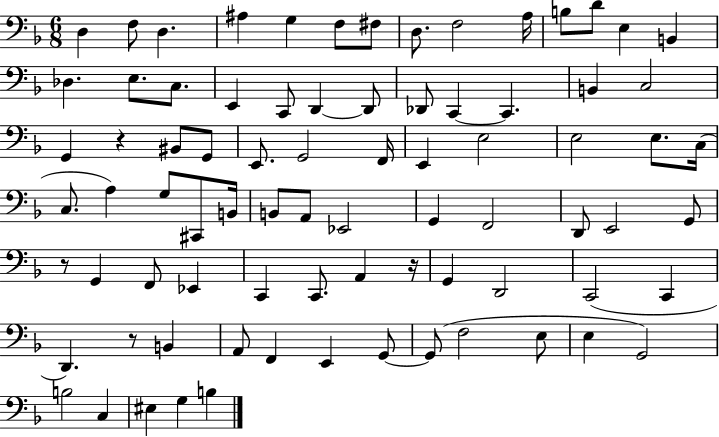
{
  \clef bass
  \numericTimeSignature
  \time 6/8
  \key f \major
  d4 f8 d4. | ais4 g4 f8 fis8 | d8. f2 a16 | b8 d'8 e4 b,4 | \break des4. e8. c8. | e,4 c,8 d,4~ d,8 | des,8 c,4~ c,4. | b,4 c2 | \break g,4 r4 bis,8 g,8 | e,8. g,2 f,16 | e,4 e2 | e2 e8. c16( | \break c8. a4) g8 cis,8 b,16 | b,8 a,8 ees,2 | g,4 f,2 | d,8 e,2 g,8 | \break r8 g,4 f,8 ees,4 | c,4 c,8. a,4 r16 | g,4 d,2 | c,2( c,4 | \break d,4.) r8 b,4 | a,8 f,4 e,4 g,8~ | g,8( f2 e8 | e4 g,2) | \break b2 c4 | eis4 g4 b4 | \bar "|."
}